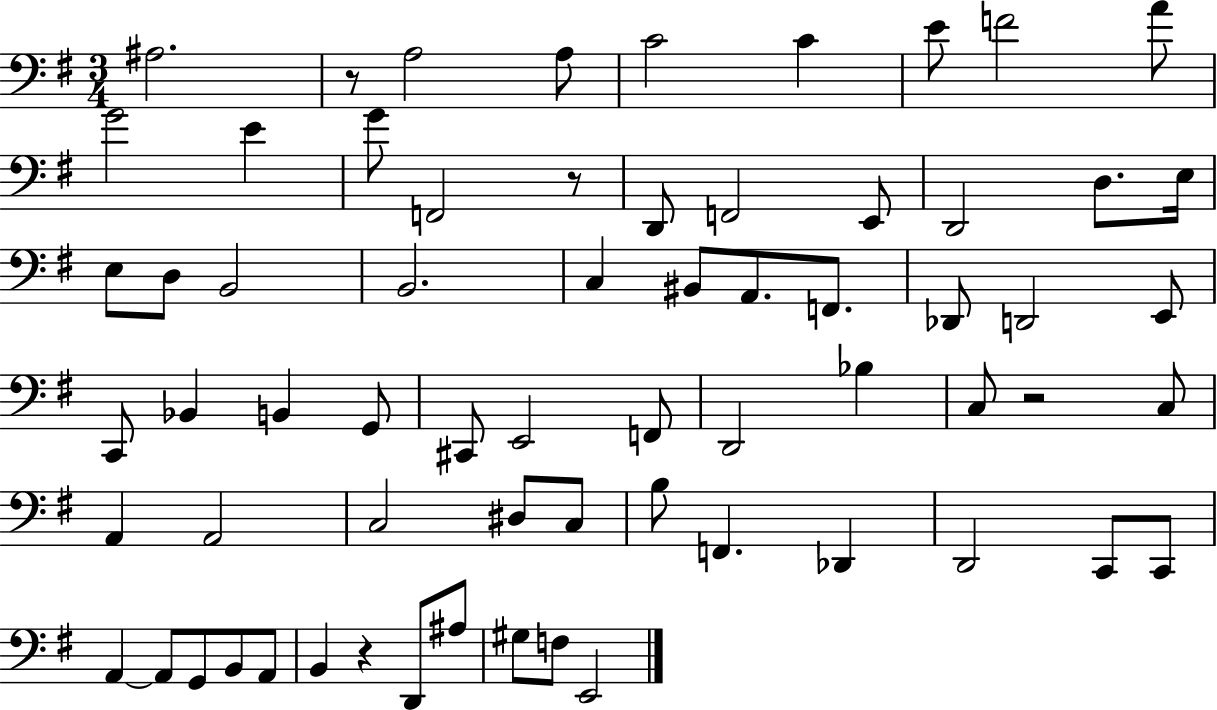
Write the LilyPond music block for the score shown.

{
  \clef bass
  \numericTimeSignature
  \time 3/4
  \key g \major
  ais2. | r8 a2 a8 | c'2 c'4 | e'8 f'2 a'8 | \break g'2 e'4 | g'8 f,2 r8 | d,8 f,2 e,8 | d,2 d8. e16 | \break e8 d8 b,2 | b,2. | c4 bis,8 a,8. f,8. | des,8 d,2 e,8 | \break c,8 bes,4 b,4 g,8 | cis,8 e,2 f,8 | d,2 bes4 | c8 r2 c8 | \break a,4 a,2 | c2 dis8 c8 | b8 f,4. des,4 | d,2 c,8 c,8 | \break a,4~ a,8 g,8 b,8 a,8 | b,4 r4 d,8 ais8 | gis8 f8 e,2 | \bar "|."
}